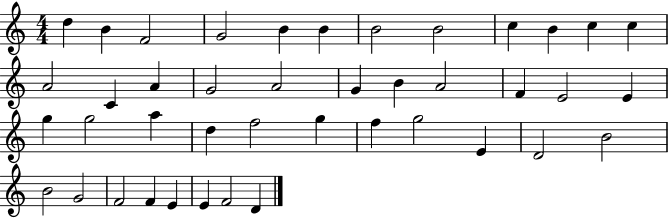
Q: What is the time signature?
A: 4/4